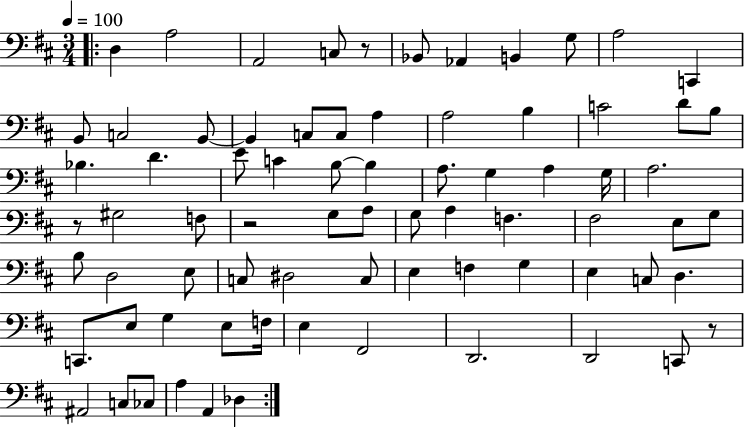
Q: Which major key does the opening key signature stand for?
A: D major